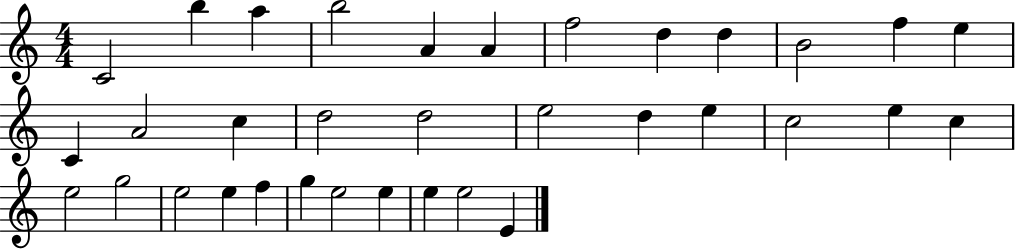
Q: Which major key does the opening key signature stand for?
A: C major